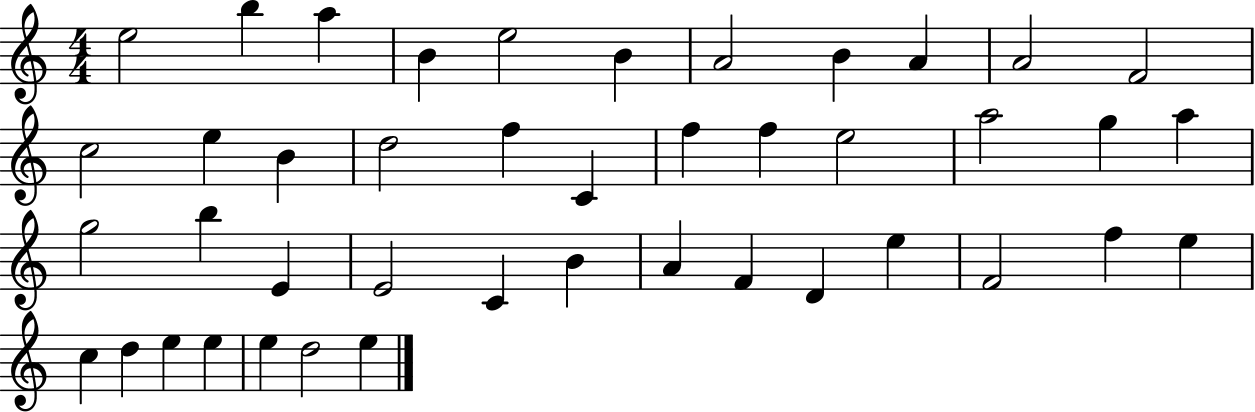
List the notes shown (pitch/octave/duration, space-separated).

E5/h B5/q A5/q B4/q E5/h B4/q A4/h B4/q A4/q A4/h F4/h C5/h E5/q B4/q D5/h F5/q C4/q F5/q F5/q E5/h A5/h G5/q A5/q G5/h B5/q E4/q E4/h C4/q B4/q A4/q F4/q D4/q E5/q F4/h F5/q E5/q C5/q D5/q E5/q E5/q E5/q D5/h E5/q